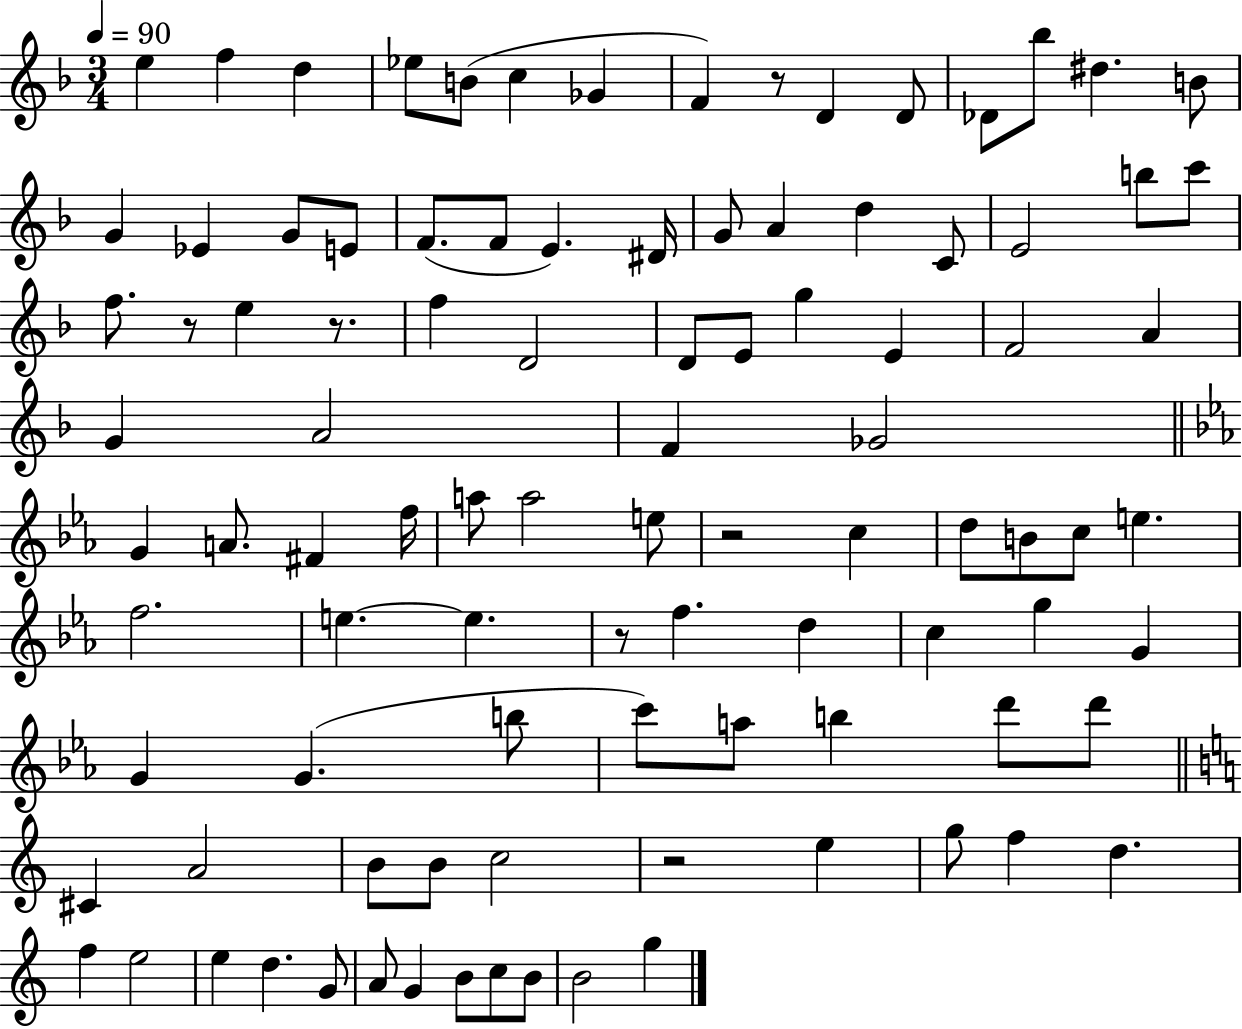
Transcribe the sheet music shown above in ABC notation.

X:1
T:
M:3/4
L:1/8
Q:1/4=90
K:F
e2 f2 d2 | _e (=B c2 _G2 | F2) z D2 D | _D b ^d3 =B |
G2 _E2 G =E | (F3/2 F E3) ^D/2 | G A2 d2 C | E4 =b c' |
f3/2 z e2 z3/2 | f2 D4 | D E g2 E2 | F4 A2 |
G2 A4 | F2 _G4 ||
K:Eb
G2 =A3/2 ^F2 =f/2 | =a =a4 =e | z4 c2 | d =B c =e3 |
f6 | =e3- =e3 | z f3 d2 | c2 g2 G2 |
G2 (G3 =b | c') =a =b2 d' d' ||
K:C
^C2 A4 | B B c4 | z4 e2 | g f2 d3 |
f2 e4 | e2 d3 G | A G2 B c B | B4 g2 |]